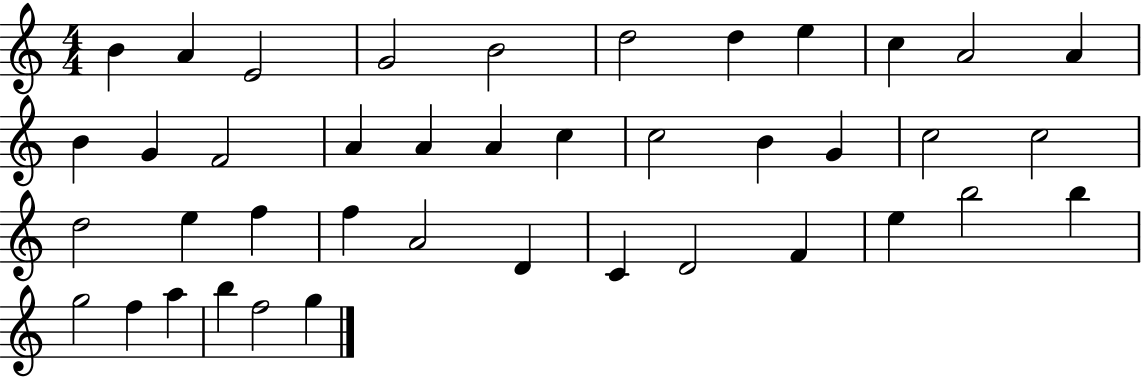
{
  \clef treble
  \numericTimeSignature
  \time 4/4
  \key c \major
  b'4 a'4 e'2 | g'2 b'2 | d''2 d''4 e''4 | c''4 a'2 a'4 | \break b'4 g'4 f'2 | a'4 a'4 a'4 c''4 | c''2 b'4 g'4 | c''2 c''2 | \break d''2 e''4 f''4 | f''4 a'2 d'4 | c'4 d'2 f'4 | e''4 b''2 b''4 | \break g''2 f''4 a''4 | b''4 f''2 g''4 | \bar "|."
}